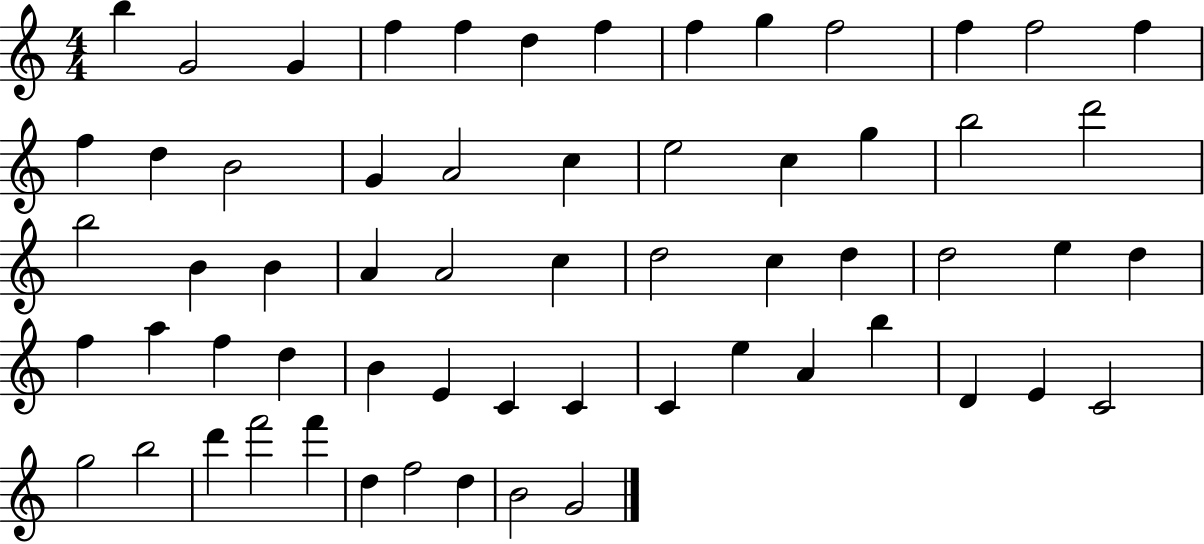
X:1
T:
M:4/4
L:1/8
K:C
b2 G4 G2 | f2 f2 d2 f2 | f2 g2 f4 | f2 f4 f2 |
f2 d2 B4 | G2 A4 c2 | e4 c2 g2 | b4 d'4 |
b4 B2 B2 | A2 A4 c2 | d4 c2 d2 | d4 e2 d2 |
f2 a2 f2 d2 | B2 E2 C2 C2 | C2 e2 A2 b2 | D2 E2 C4 |
g4 b4 | d'2 f'4 f'2 | d2 f4 d2 | B4 G4 |]